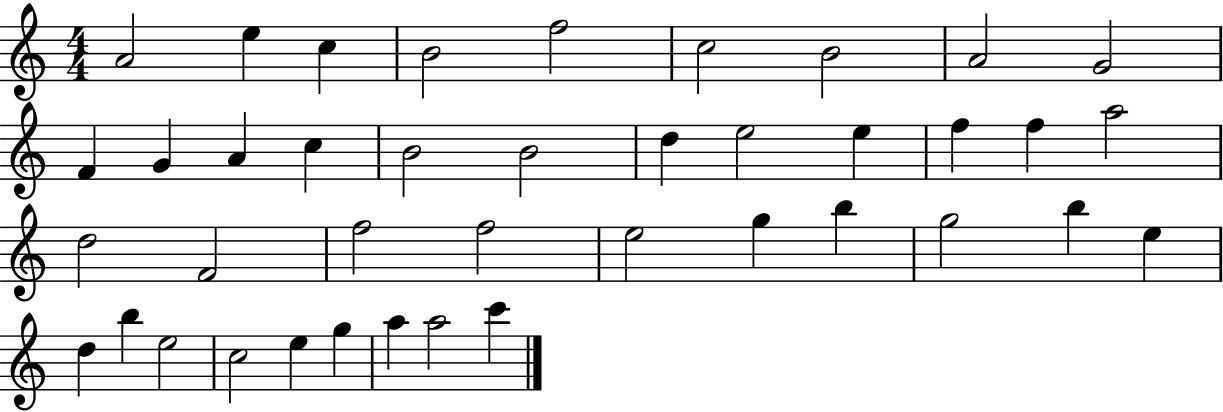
X:1
T:
M:4/4
L:1/8
K:C
A4 e2 c2 | B4 f4 | c4 B4 | A4 G4 |
F2 G2 A2 c2 | B4 B4 | d2 e4 e2 | f2 f2 a4 |
d4 F4 | f4 f4 | e4 g2 b2 | g4 b2 e2 |
d2 b2 e4 | c4 e2 g2 | a2 a4 c'2 |]